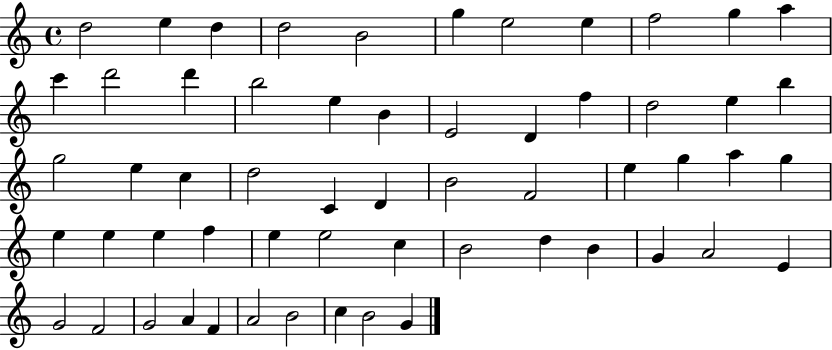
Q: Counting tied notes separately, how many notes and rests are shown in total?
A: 58